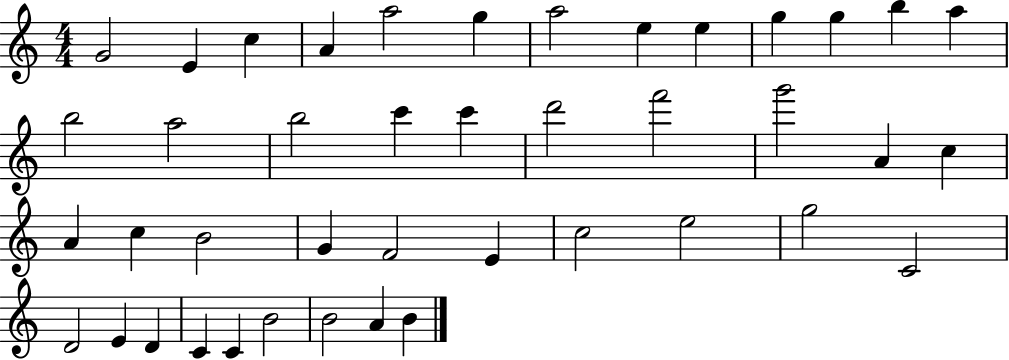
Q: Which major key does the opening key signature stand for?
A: C major